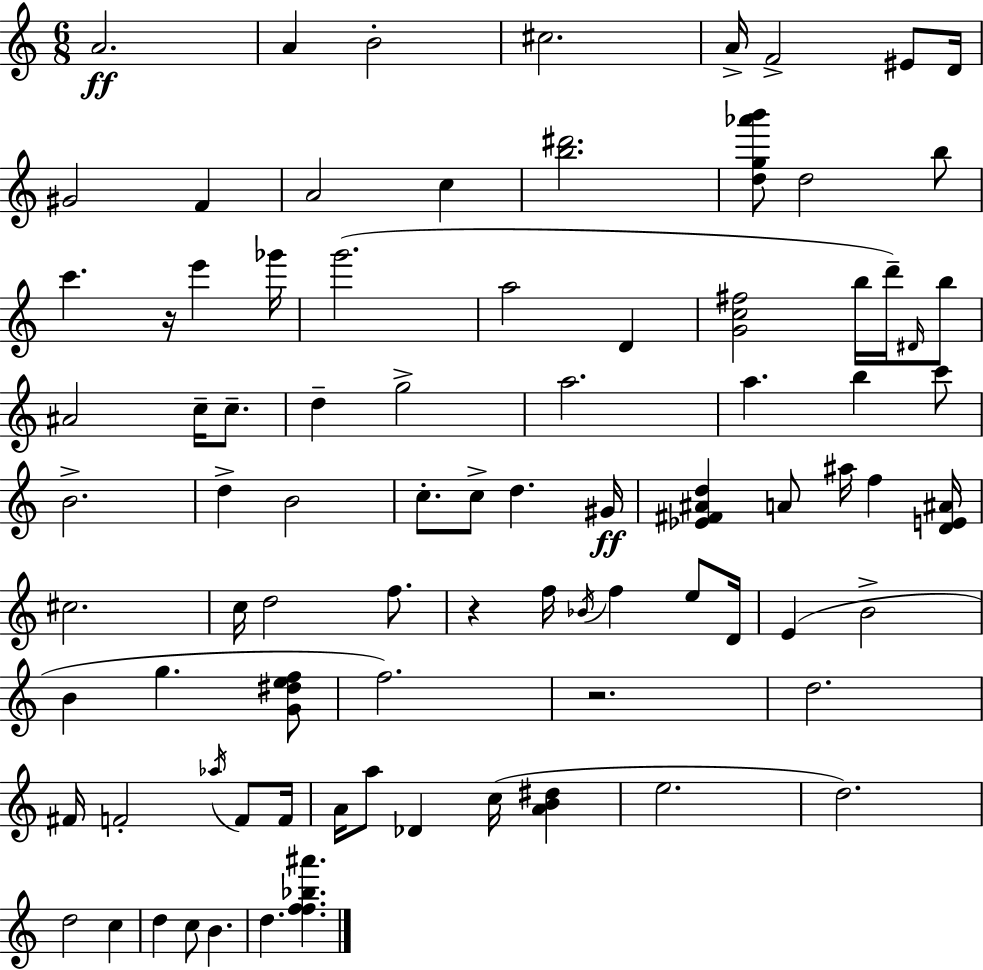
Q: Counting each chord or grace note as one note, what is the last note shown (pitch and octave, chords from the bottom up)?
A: [F5,F5,Bb5,A#6]